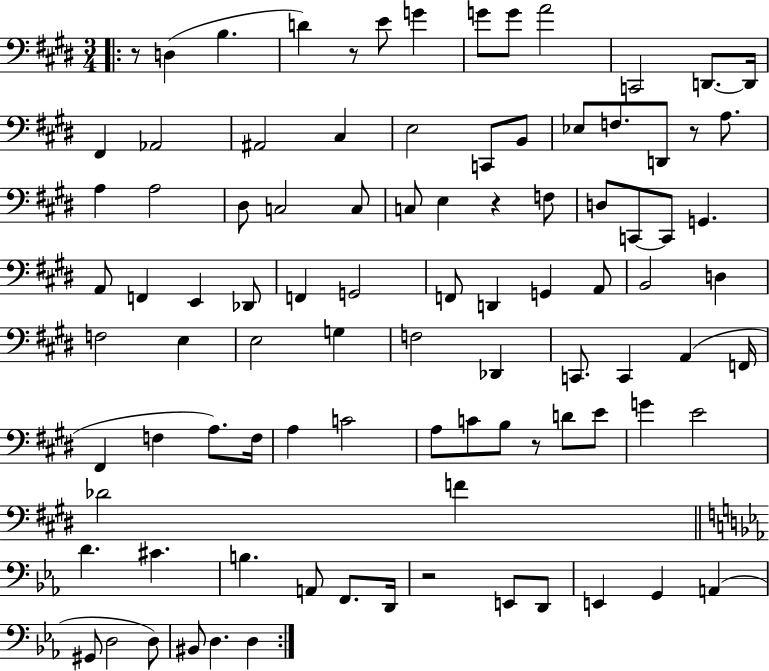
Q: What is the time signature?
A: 3/4